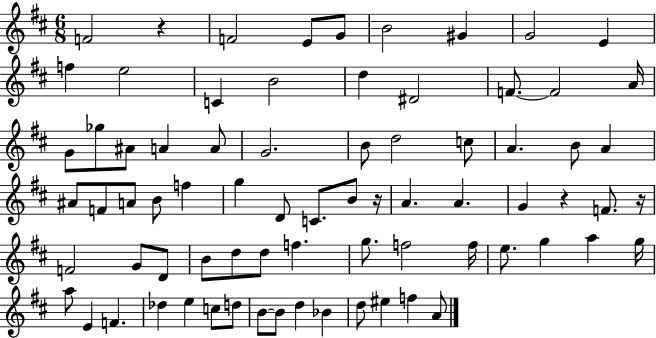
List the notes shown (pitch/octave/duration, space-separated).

F4/h R/q F4/h E4/e G4/e B4/h G#4/q G4/h E4/q F5/q E5/h C4/q B4/h D5/q D#4/h F4/e. F4/h A4/s G4/e Gb5/e A#4/e A4/q A4/e G4/h. B4/e D5/h C5/e A4/q. B4/e A4/q A#4/e F4/e A4/e B4/e F5/q G5/q D4/e C4/e. B4/e R/s A4/q. A4/q. G4/q R/q F4/e. R/s F4/h G4/e D4/e B4/e D5/e D5/e F5/q. G5/e. F5/h F5/s E5/e. G5/q A5/q G5/s A5/e E4/q F4/q. Db5/q E5/q C5/e D5/e B4/e B4/e D5/q Bb4/q D5/e E#5/q F5/q A4/e